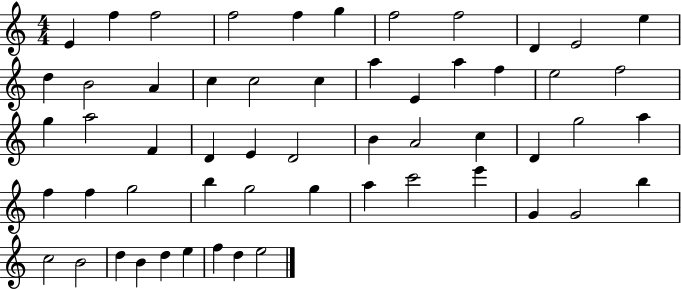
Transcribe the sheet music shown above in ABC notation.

X:1
T:
M:4/4
L:1/8
K:C
E2 f2 f4 | f4 f2 g2 | f4 f4 | D2 E4 e2 |
d2 B4 A2 | c2 c4 c2 | a2 E2 a2 f2 | e4 f4 |
g2 a4 F2 | D2 E2 D4 | B2 A4 c2 | D2 g4 a2 |
f2 f2 g4 | b2 g4 g2 | a2 c'4 e'2 | G2 G4 b2 |
c4 B4 | d2 B2 d2 e2 | f2 d2 e4 |]